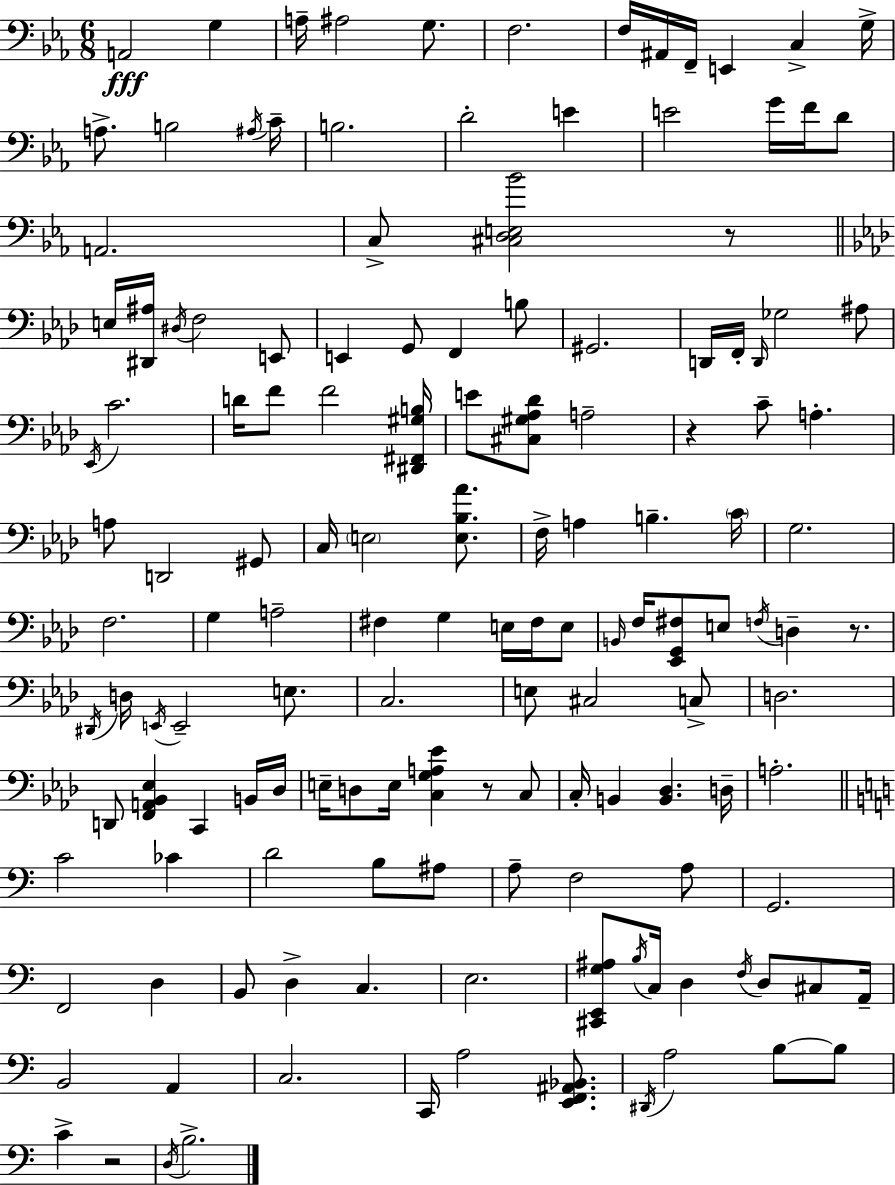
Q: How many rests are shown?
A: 5